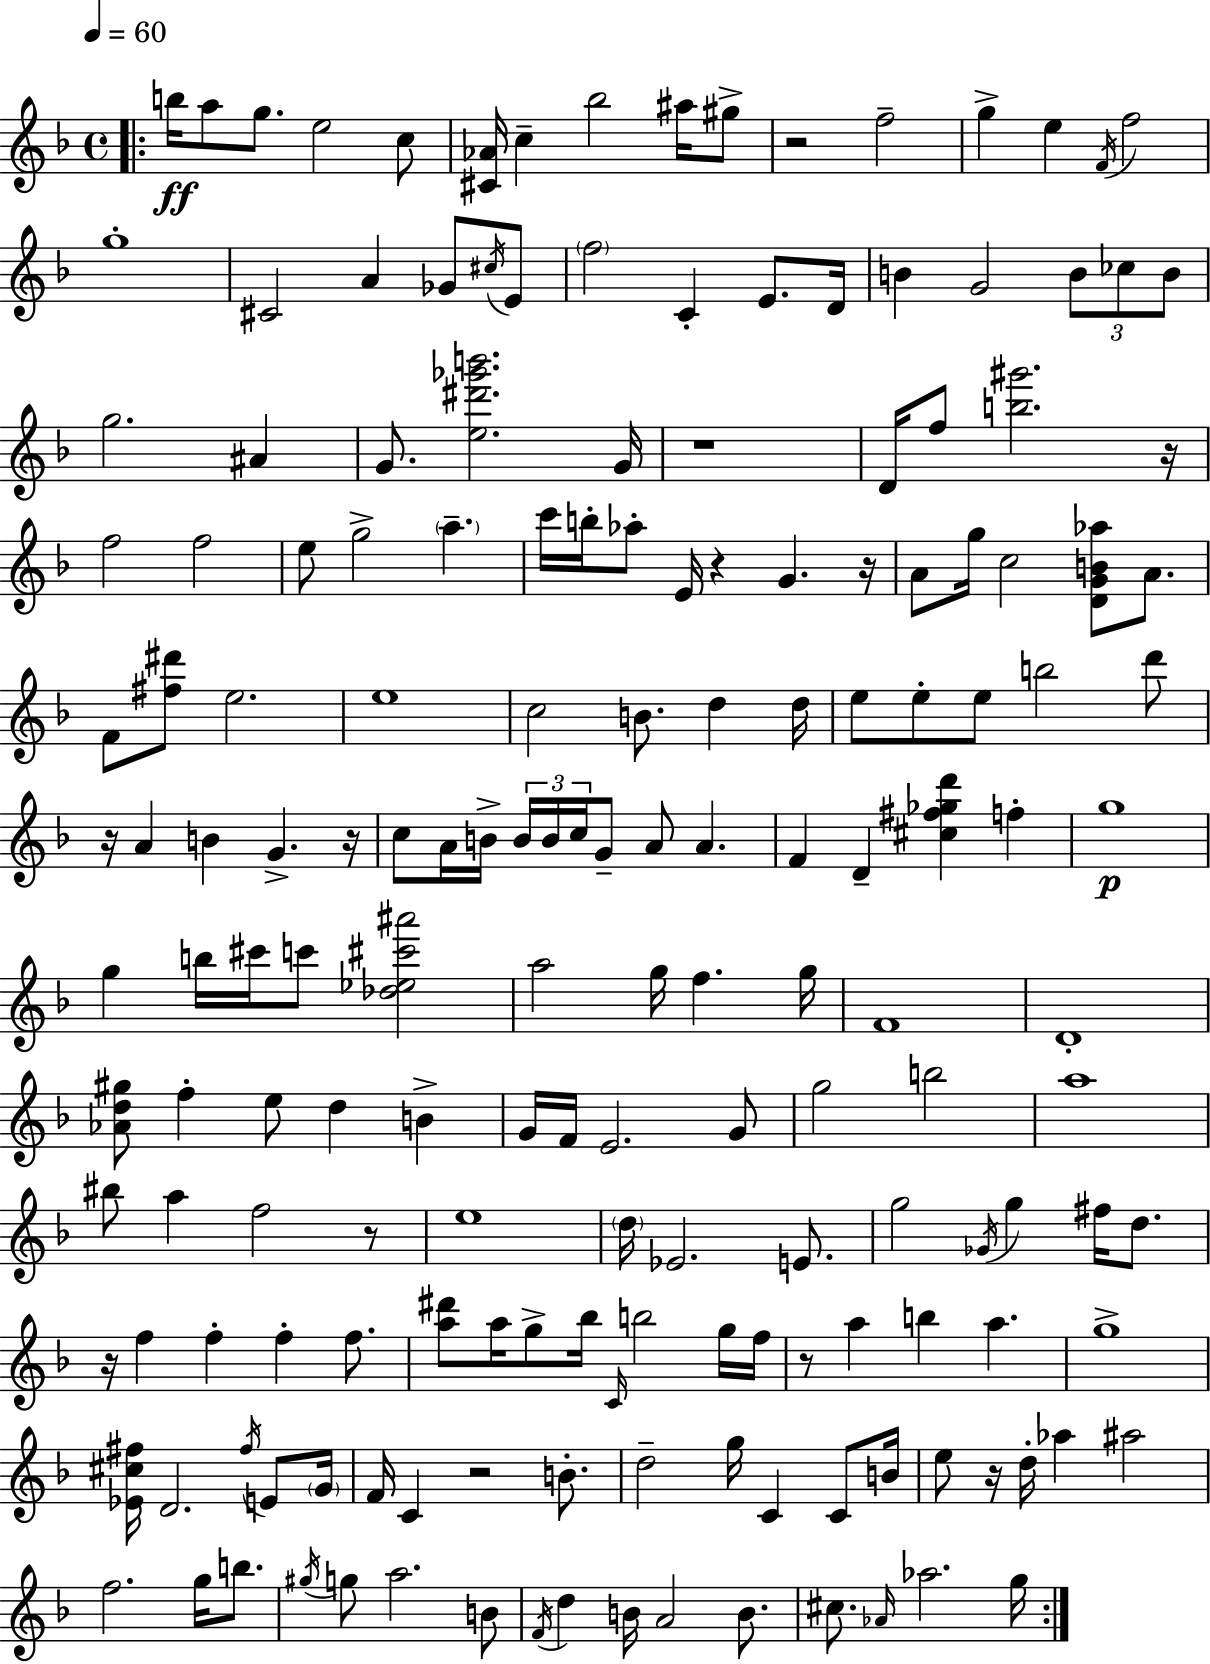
{
  \clef treble
  \time 4/4
  \defaultTimeSignature
  \key f \major
  \tempo 4 = 60
  \repeat volta 2 { \bar ".|:" b''16\ff a''8 g''8. e''2 c''8 | <cis' aes'>16 c''4-- bes''2 ais''16 gis''8-> | r2 f''2-- | g''4-> e''4 \acciaccatura { f'16 } f''2 | \break g''1-. | cis'2 a'4 ges'8 \acciaccatura { cis''16 } e'8 | \parenthesize f''2 c'4-. e'8. d'16 | b'4 g'2 \tuplet 3/2 { b'8 ces''8 b'8 } | \break g''2. ais'4 | g'8. <e'' dis''' ges''' b'''>2. g'16 | r1 | d'16 f''8 <b'' gis'''>2. r16 | \break f''2 f''2 | e''8 g''2-> \parenthesize a''4.-- | c'''16 b''16-. aes''8-. e'16 r4 g'4. r16 | a'8 g''16 c''2 <d' g' b' aes''>8 a'8. | \break f'8 <fis'' dis'''>8 e''2. | e''1 | c''2 b'8. d''4 d''16 | e''8 e''8-. e''8 b''2 d'''8 | \break r16 a'4 b'4 g'4.-> r16 | c''8 a'16 b'16-> \tuplet 3/2 { b'16 b'16 c''16 } g'8-- a'8 a'4. | f'4 d'4-- <cis'' fis'' ges'' d'''>4 f''4-. | g''1\p | \break g''4 b''16 cis'''16 c'''8 <des'' ees'' cis''' ais'''>2 | a''2 g''16 f''4. g''16 | f'1 | d'1-. | \break <aes' d'' gis''>8 f''4-. e''8 d''4 b'4-> | g'16 f'16 e'2. g'8 | g''2 b''2 | a''1 | \break bis''8 a''4 f''2 r8 | e''1 | \parenthesize d''16 ees'2. e'8. | g''2 \acciaccatura { ges'16 } g''4 fis''16 d''8. | \break r16 f''4 f''4-. f''4-. f''8. | <a'' dis'''>8 a''16 g''8-> bes''16 \grace { c'16 } b''2 g''16 f''16 | r8 a''4 b''4 a''4. | g''1-> | \break <ees' cis'' fis''>16 d'2. \acciaccatura { fis''16 } e'8 \parenthesize g'16 | f'16 c'4 r2 b'8.-. | d''2-- g''16 c'4 c'8 b'16 | e''8 r16 d''16-. aes''4 ais''2 | \break f''2. g''16 b''8. | \acciaccatura { gis''16 } g''8 a''2. b'8 | \acciaccatura { f'16 } d''4 b'16 a'2 b'8. | cis''8. \grace { aes'16 } aes''2. g''16 | \break }
}